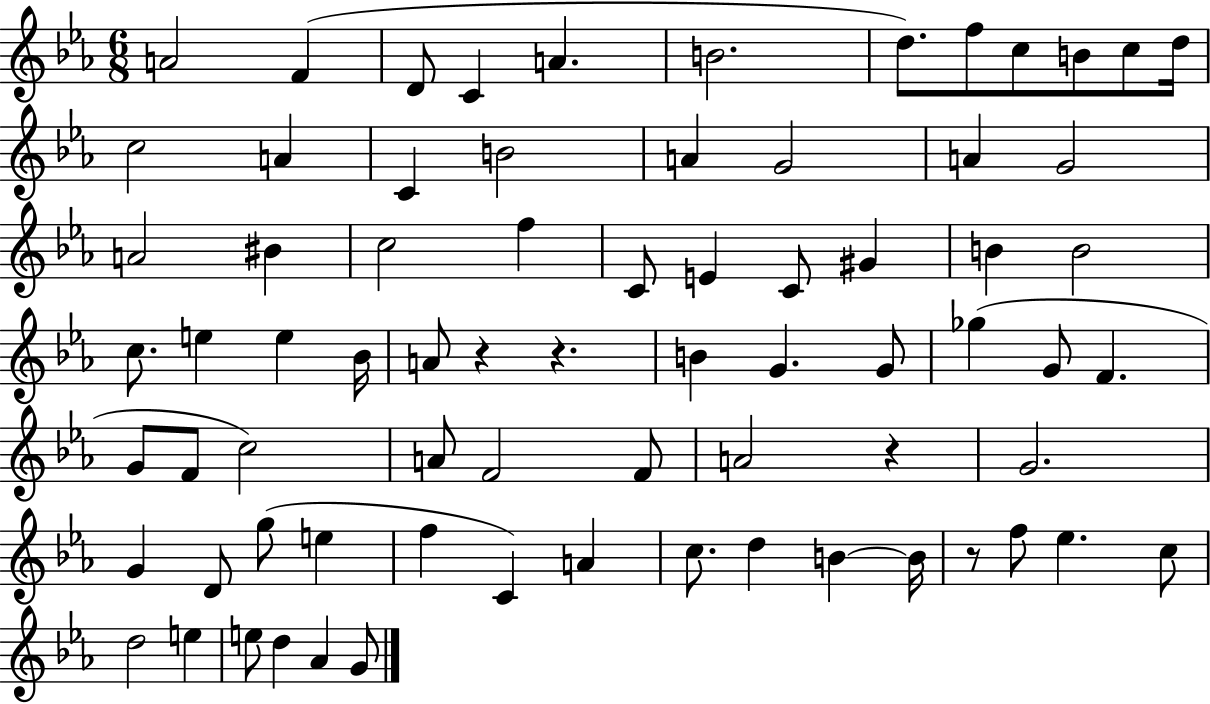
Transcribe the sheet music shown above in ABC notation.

X:1
T:
M:6/8
L:1/8
K:Eb
=A4 (F2 | D C2 =A3 | =B6 | d3/2) f c =B c d/2 |
c4 =A2 | C2 =B4 | =A2 G4 | =A2 G4 |
=A4 ^B2 | c4 f2 | C =E2 C ^G2 | =B2 =B4 |
c3/2 =e2 =e2 B/2 | =A z2 z3 | =B2 G3 G | (_g2 =G F3 |
G F c4) | =A F4 F | =A4 z2 | G6 |
G2 D (g =e2 | f2 C2) =A2 | c3/2 d2 =B2- =B/2 | z f e3 c |
d4 =e2 | =e d2 A2 G |]